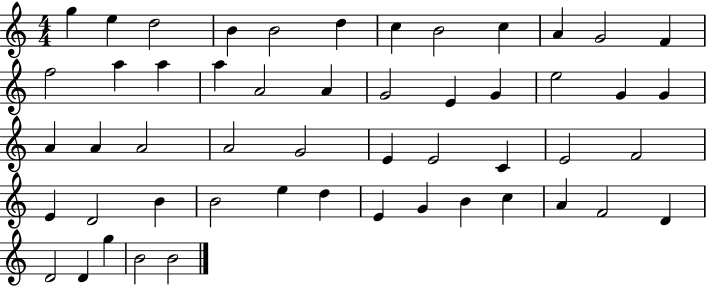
{
  \clef treble
  \numericTimeSignature
  \time 4/4
  \key c \major
  g''4 e''4 d''2 | b'4 b'2 d''4 | c''4 b'2 c''4 | a'4 g'2 f'4 | \break f''2 a''4 a''4 | a''4 a'2 a'4 | g'2 e'4 g'4 | e''2 g'4 g'4 | \break a'4 a'4 a'2 | a'2 g'2 | e'4 e'2 c'4 | e'2 f'2 | \break e'4 d'2 b'4 | b'2 e''4 d''4 | e'4 g'4 b'4 c''4 | a'4 f'2 d'4 | \break d'2 d'4 g''4 | b'2 b'2 | \bar "|."
}